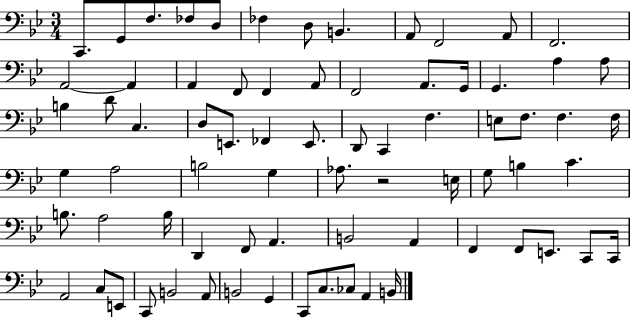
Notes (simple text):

C2/e. G2/e F3/e. Fb3/e D3/e Fb3/q D3/e B2/q. A2/e F2/h A2/e F2/h. A2/h A2/q A2/q F2/e F2/q A2/e F2/h A2/e. G2/s G2/q. A3/q A3/e B3/q D4/e C3/q. D3/e E2/e. Fb2/q E2/e. D2/e C2/q F3/q. E3/e F3/e. F3/q. F3/s G3/q A3/h B3/h G3/q Ab3/e. R/h E3/s G3/e B3/q C4/q. B3/e. A3/h B3/s D2/q F2/e A2/q. B2/h A2/q F2/q F2/e E2/e. C2/e C2/s A2/h C3/e E2/e C2/e B2/h A2/e B2/h G2/q C2/e C3/e. Cb3/e A2/q B2/s